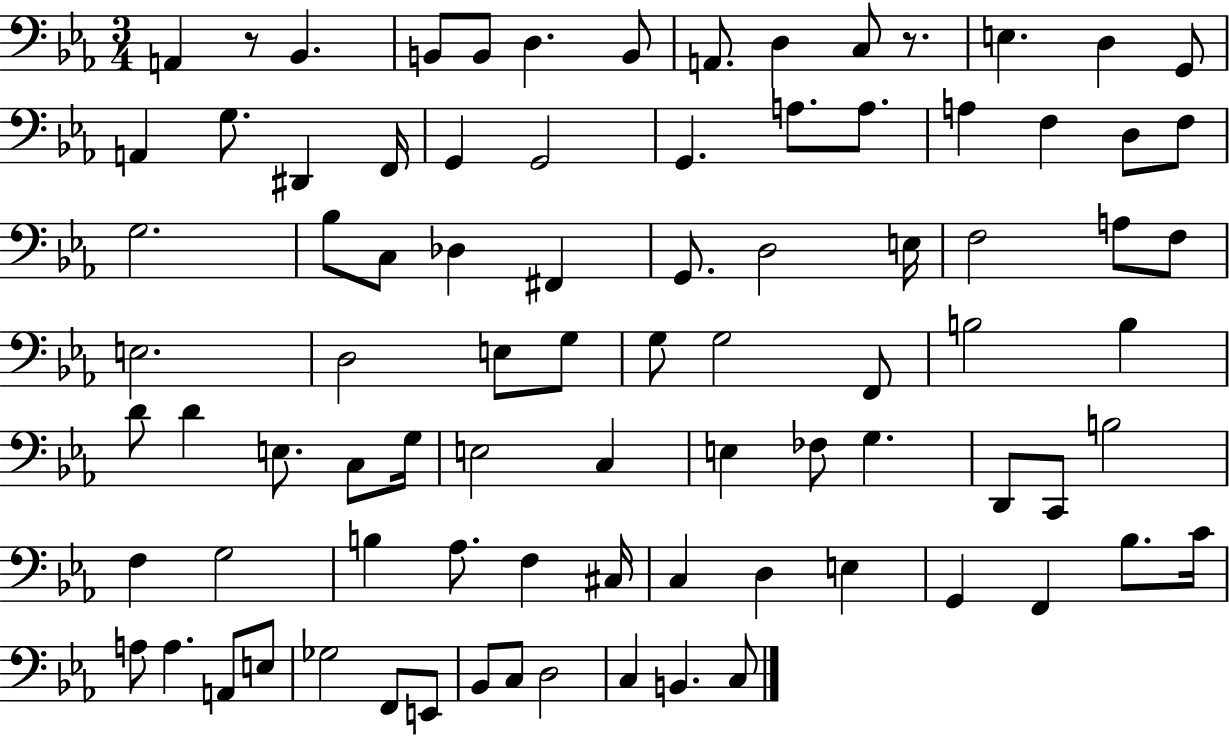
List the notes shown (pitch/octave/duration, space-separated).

A2/q R/e Bb2/q. B2/e B2/e D3/q. B2/e A2/e. D3/q C3/e R/e. E3/q. D3/q G2/e A2/q G3/e. D#2/q F2/s G2/q G2/h G2/q. A3/e. A3/e. A3/q F3/q D3/e F3/e G3/h. Bb3/e C3/e Db3/q F#2/q G2/e. D3/h E3/s F3/h A3/e F3/e E3/h. D3/h E3/e G3/e G3/e G3/h F2/e B3/h B3/q D4/e D4/q E3/e. C3/e G3/s E3/h C3/q E3/q Fb3/e G3/q. D2/e C2/e B3/h F3/q G3/h B3/q Ab3/e. F3/q C#3/s C3/q D3/q E3/q G2/q F2/q Bb3/e. C4/s A3/e A3/q. A2/e E3/e Gb3/h F2/e E2/e Bb2/e C3/e D3/h C3/q B2/q. C3/e